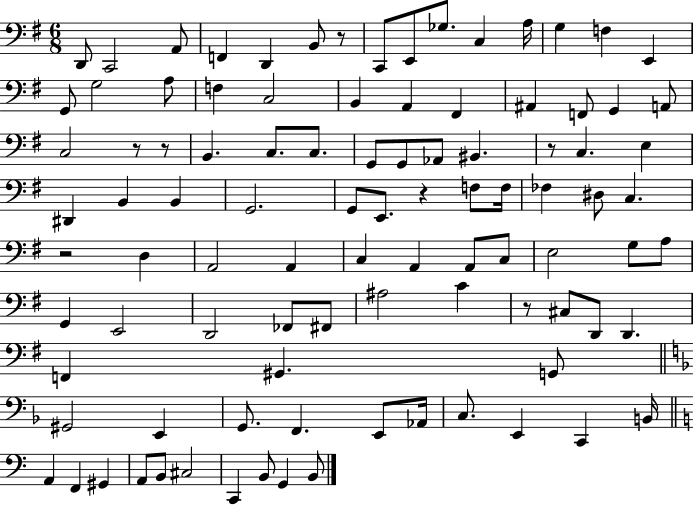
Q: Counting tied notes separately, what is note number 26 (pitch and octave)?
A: A2